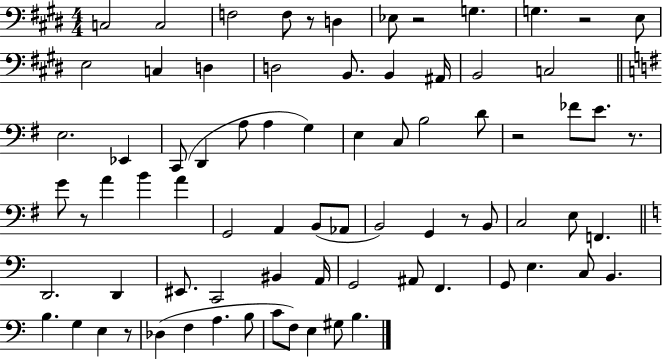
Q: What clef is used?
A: bass